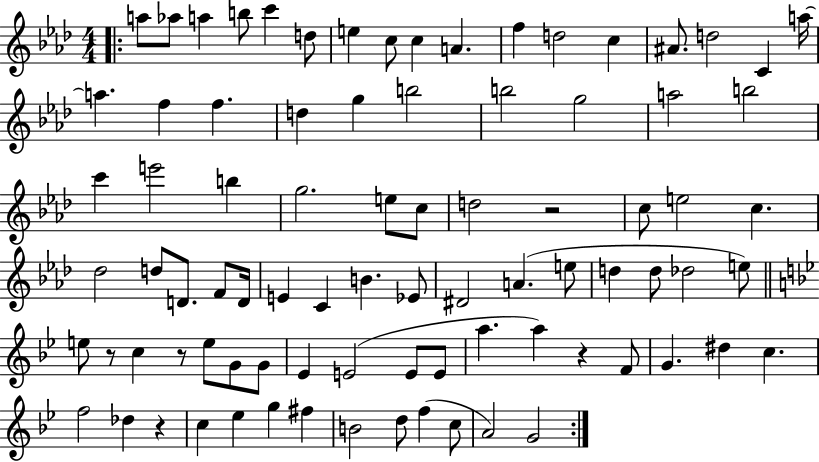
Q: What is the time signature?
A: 4/4